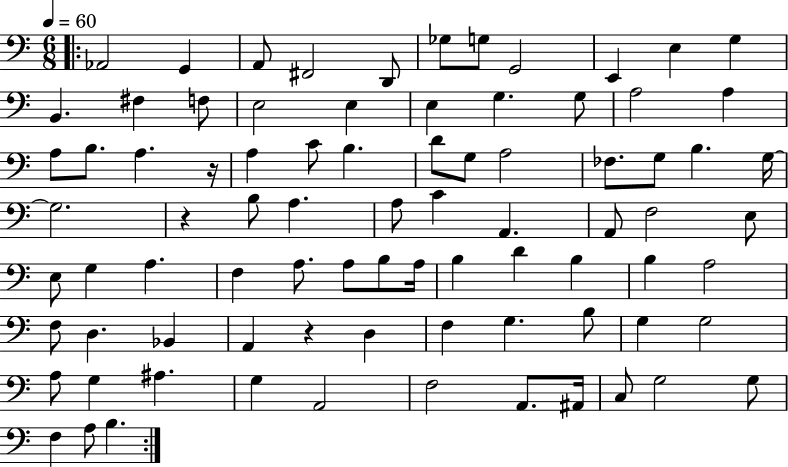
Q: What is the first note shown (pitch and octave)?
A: Ab2